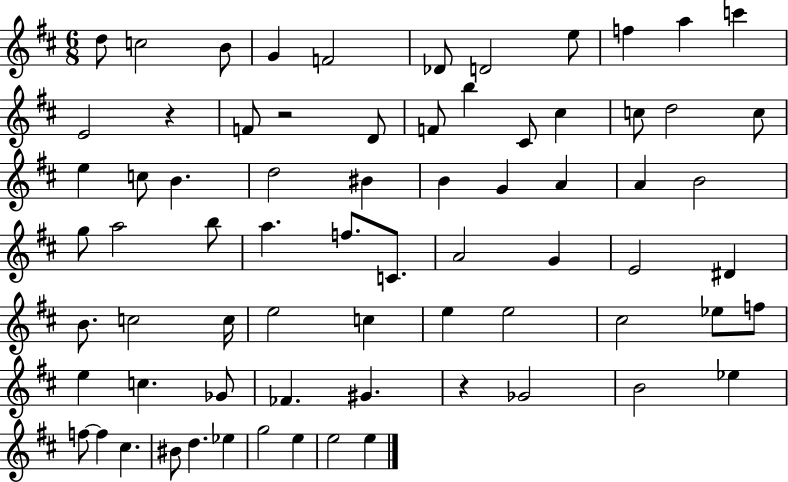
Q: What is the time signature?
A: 6/8